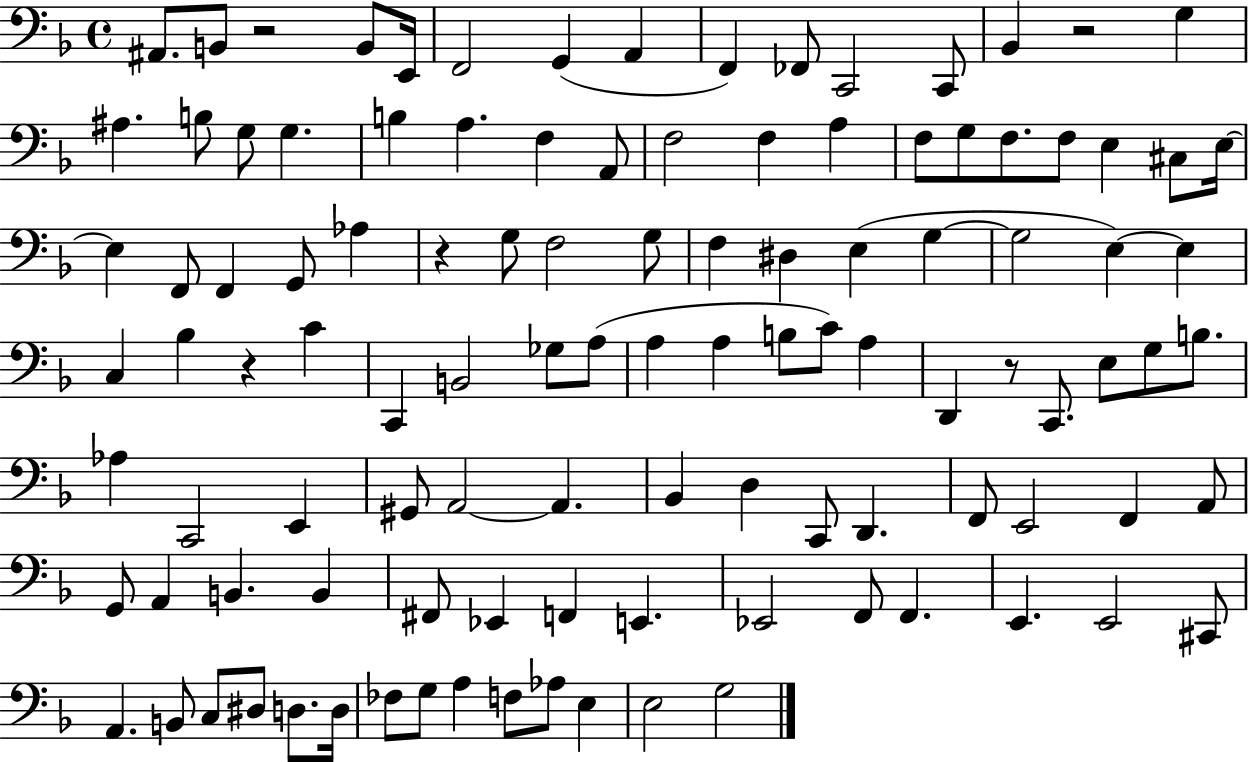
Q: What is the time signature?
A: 4/4